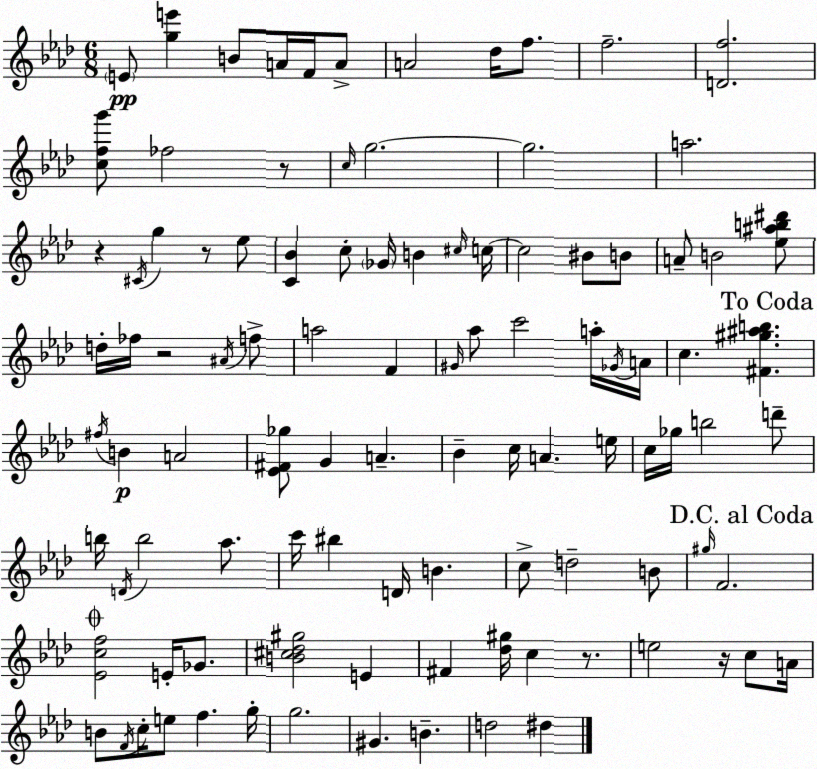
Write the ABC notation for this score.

X:1
T:
M:6/8
L:1/8
K:Ab
!pp!=E [g=e']2 =B =A/2 F/2 !accent!=A | =A4 d/2 f3/2 | !tenuto!f6 | [=Df]6 |
[cfg'] _f4 z | {c/2} g6- | g6 | =a6 |
z2 {/^C/2} g2 z e | [CB]2 .c _G/2 =B2 {^c/2} =c/2- | c4 ^B =B | !tenuto!=A =B4 [e^a=b^d'] |
.=d/2 _f/2 z4 {/^A/2} !accent!=f | =a4 F2 | {^G/2} a c'4 .=a/2 {/_G/2} =A/2 | c3 [^F^g^a=b]3 "^To Coda"|
{/^f/2} !p!=B2 =A4 | [E^F_g] =G2 !tenuto!=A3 | !tenuto!B2 c/2 =A3 =e/2 | c/2 _g/2 =b4 !tenuto!=d' |
=b/2 {/=D/2} =b4 a3/2 | c'/2 ^b2 =D/2 =B3 | !accent!c !tenuto!=d4 =B | {^g/2} F6 "^D.C. al Coda"|
!coda![Ecf]4 .=E/2 _G3/2 | [=B^cd^g]4 =E2 | ^F2 [d^g]/2 c2 z3/2 | =e4 z/2 c =A/2 |
=B {/F/2} .c/2 =e f3 .g/2 | g6 | ^G3 !tenuto!=B3 | =d4 ^d2 |]